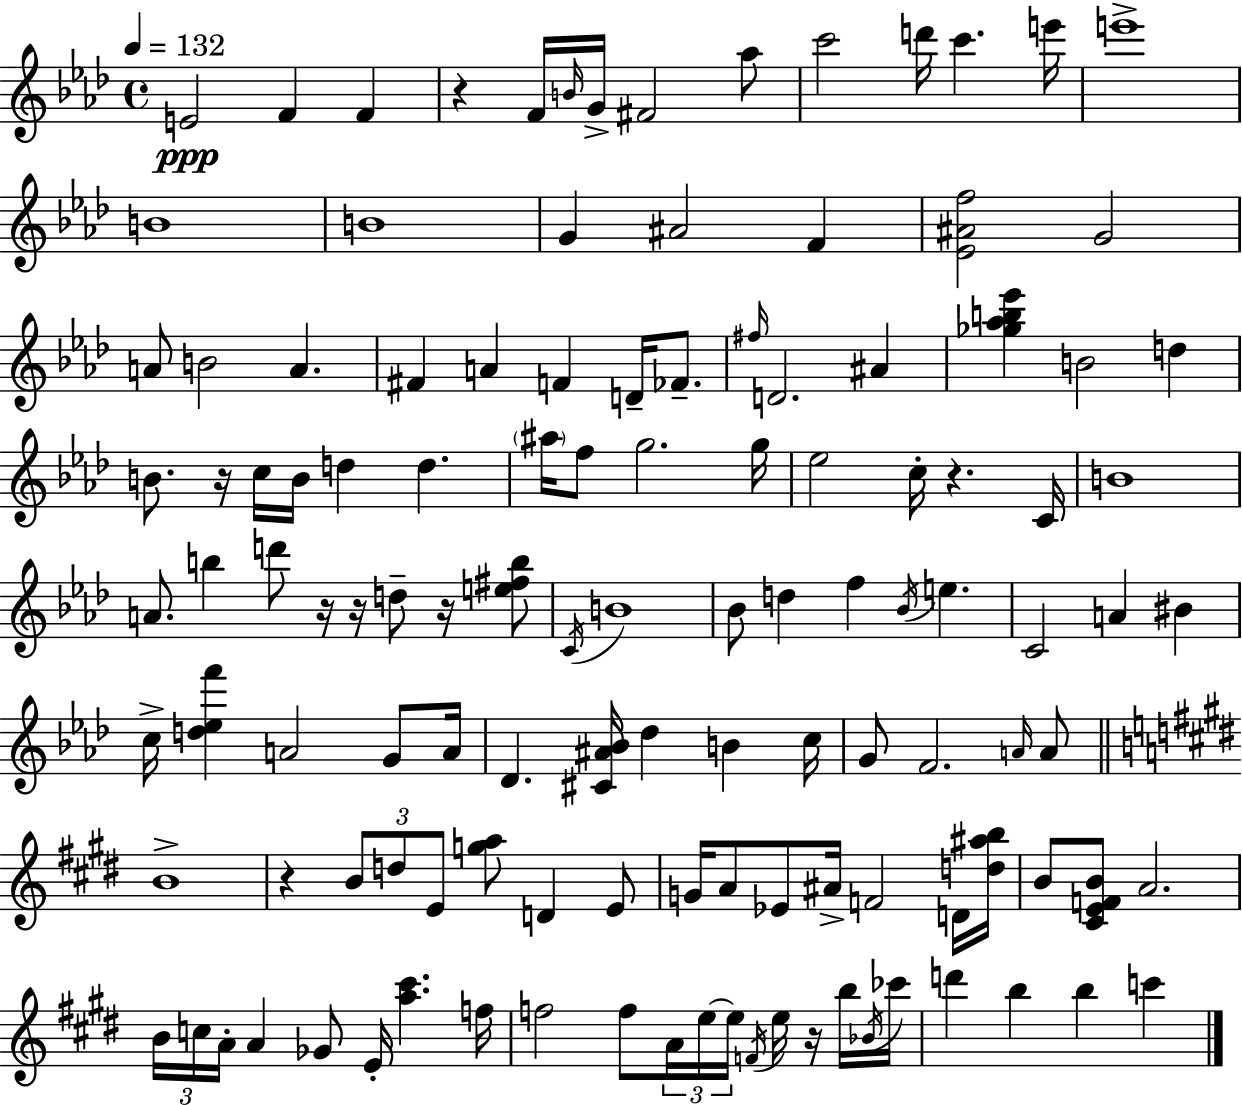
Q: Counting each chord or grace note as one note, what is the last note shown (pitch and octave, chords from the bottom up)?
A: C6